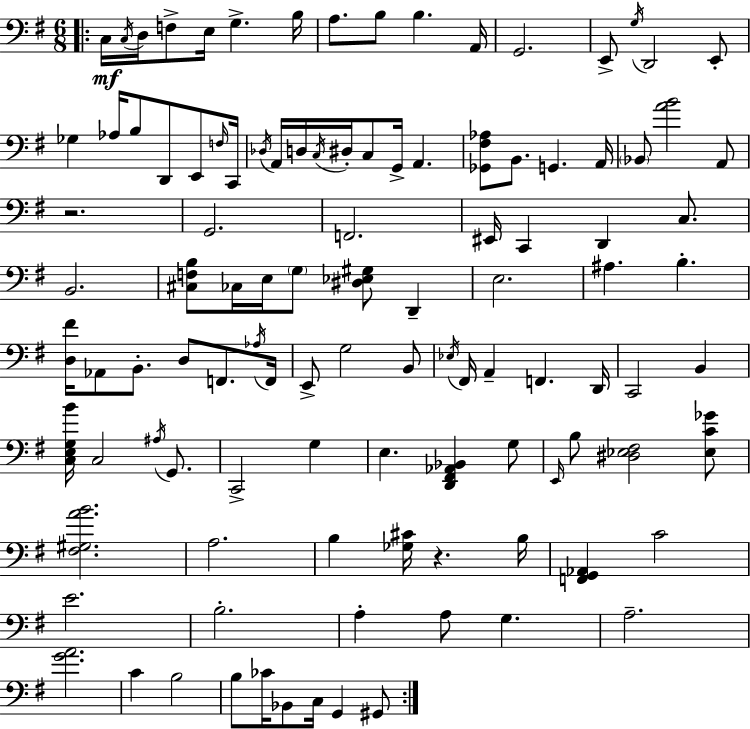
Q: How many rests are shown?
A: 2